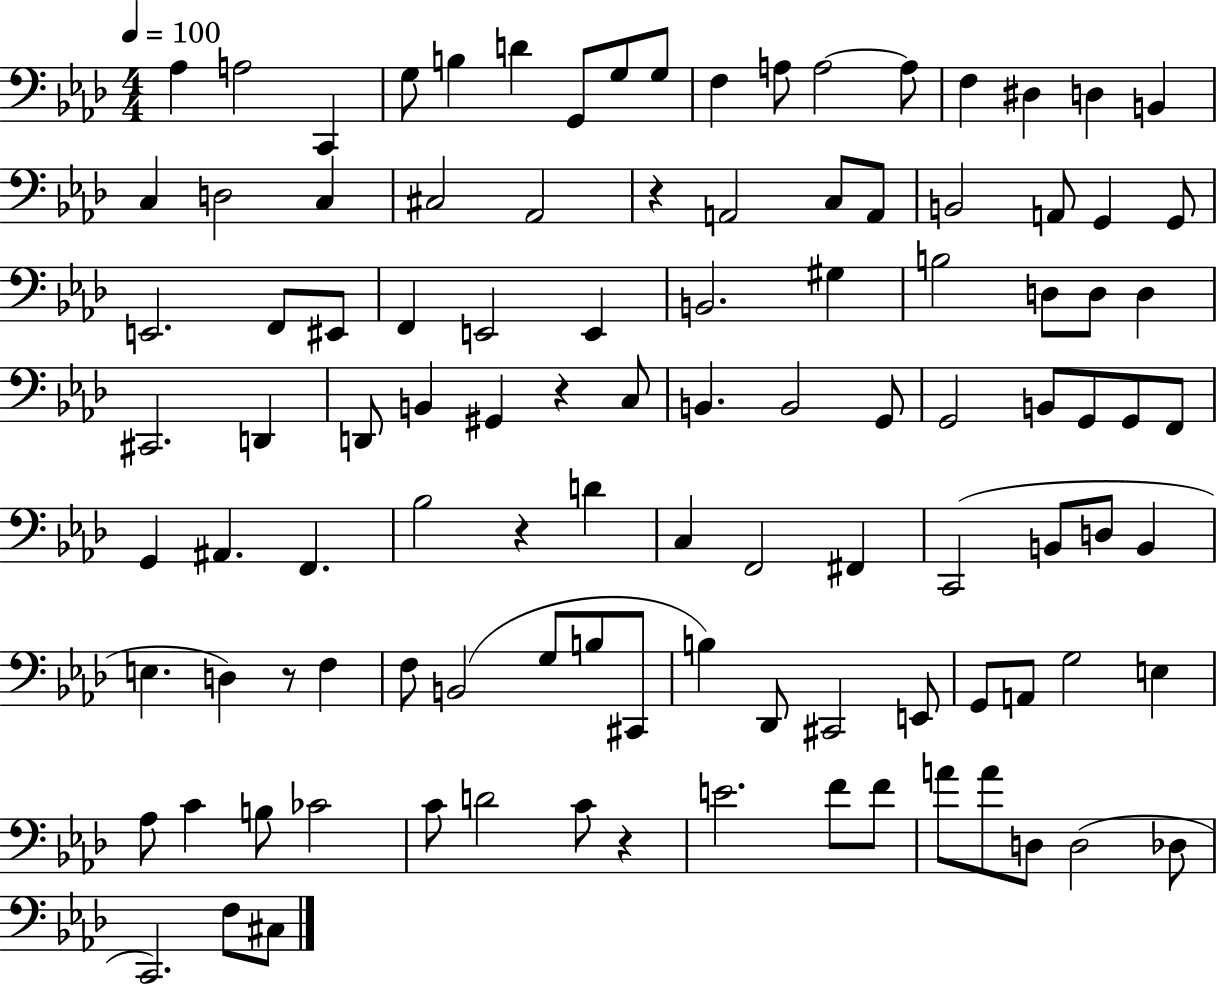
Ab3/q A3/h C2/q G3/e B3/q D4/q G2/e G3/e G3/e F3/q A3/e A3/h A3/e F3/q D#3/q D3/q B2/q C3/q D3/h C3/q C#3/h Ab2/h R/q A2/h C3/e A2/e B2/h A2/e G2/q G2/e E2/h. F2/e E#2/e F2/q E2/h E2/q B2/h. G#3/q B3/h D3/e D3/e D3/q C#2/h. D2/q D2/e B2/q G#2/q R/q C3/e B2/q. B2/h G2/e G2/h B2/e G2/e G2/e F2/e G2/q A#2/q. F2/q. Bb3/h R/q D4/q C3/q F2/h F#2/q C2/h B2/e D3/e B2/q E3/q. D3/q R/e F3/q F3/e B2/h G3/e B3/e C#2/e B3/q Db2/e C#2/h E2/e G2/e A2/e G3/h E3/q Ab3/e C4/q B3/e Cb4/h C4/e D4/h C4/e R/q E4/h. F4/e F4/e A4/e A4/e D3/e D3/h Db3/e C2/h. F3/e C#3/e